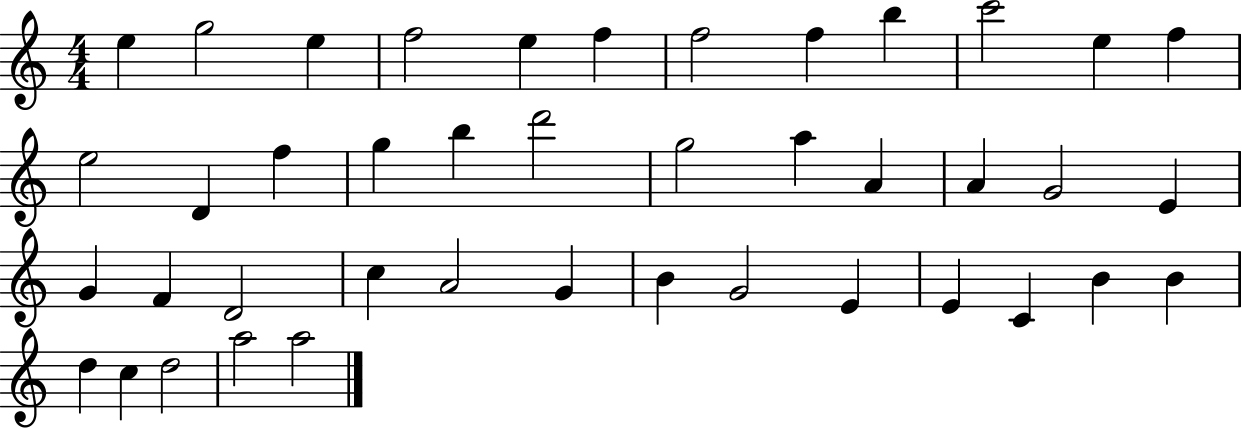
E5/q G5/h E5/q F5/h E5/q F5/q F5/h F5/q B5/q C6/h E5/q F5/q E5/h D4/q F5/q G5/q B5/q D6/h G5/h A5/q A4/q A4/q G4/h E4/q G4/q F4/q D4/h C5/q A4/h G4/q B4/q G4/h E4/q E4/q C4/q B4/q B4/q D5/q C5/q D5/h A5/h A5/h